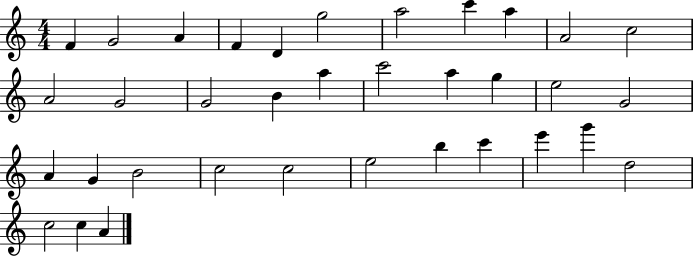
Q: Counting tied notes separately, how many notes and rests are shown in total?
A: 35